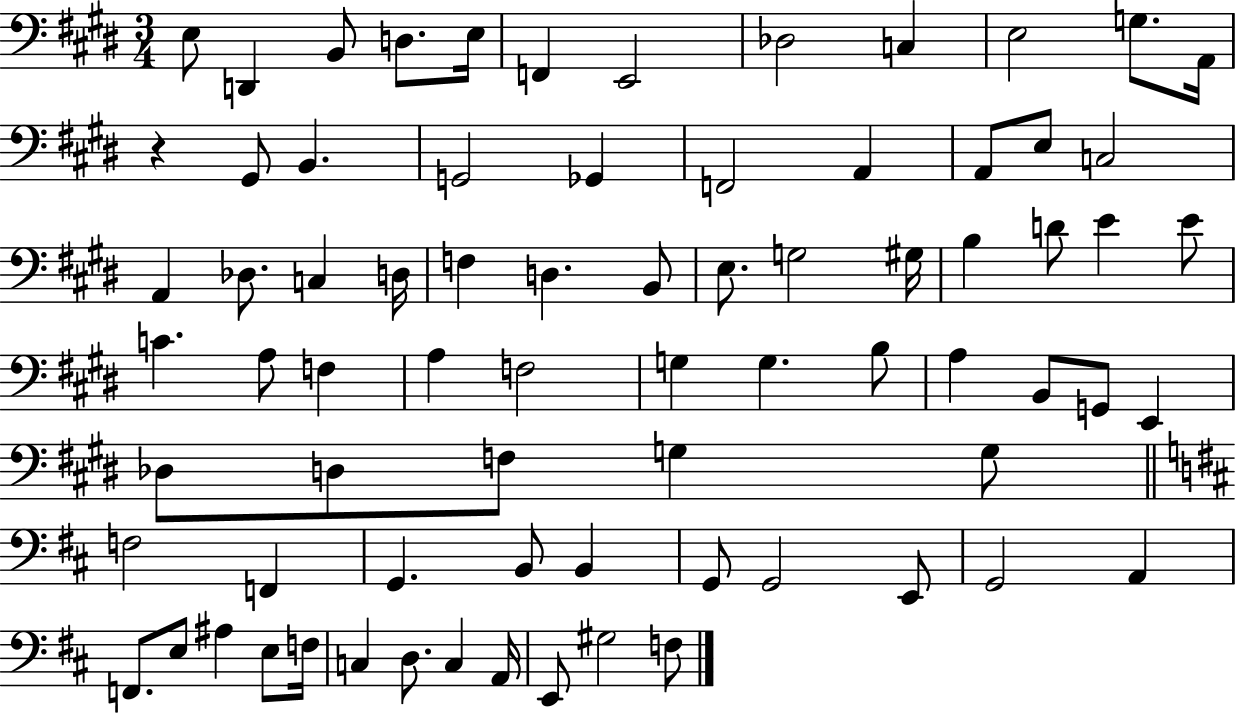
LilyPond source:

{
  \clef bass
  \numericTimeSignature
  \time 3/4
  \key e \major
  e8 d,4 b,8 d8. e16 | f,4 e,2 | des2 c4 | e2 g8. a,16 | \break r4 gis,8 b,4. | g,2 ges,4 | f,2 a,4 | a,8 e8 c2 | \break a,4 des8. c4 d16 | f4 d4. b,8 | e8. g2 gis16 | b4 d'8 e'4 e'8 | \break c'4. a8 f4 | a4 f2 | g4 g4. b8 | a4 b,8 g,8 e,4 | \break des8 d8 f8 g4 g8 | \bar "||" \break \key b \minor f2 f,4 | g,4. b,8 b,4 | g,8 g,2 e,8 | g,2 a,4 | \break f,8. e8 ais4 e8 f16 | c4 d8. c4 a,16 | e,8 gis2 f8 | \bar "|."
}